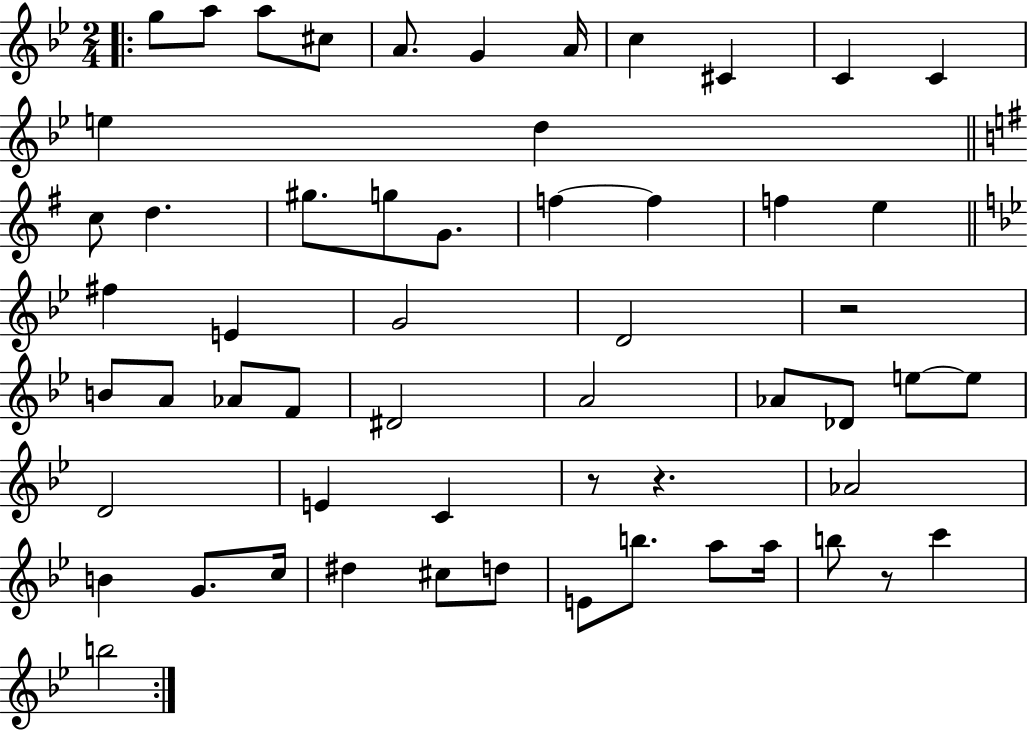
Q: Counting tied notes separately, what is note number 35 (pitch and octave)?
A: E5